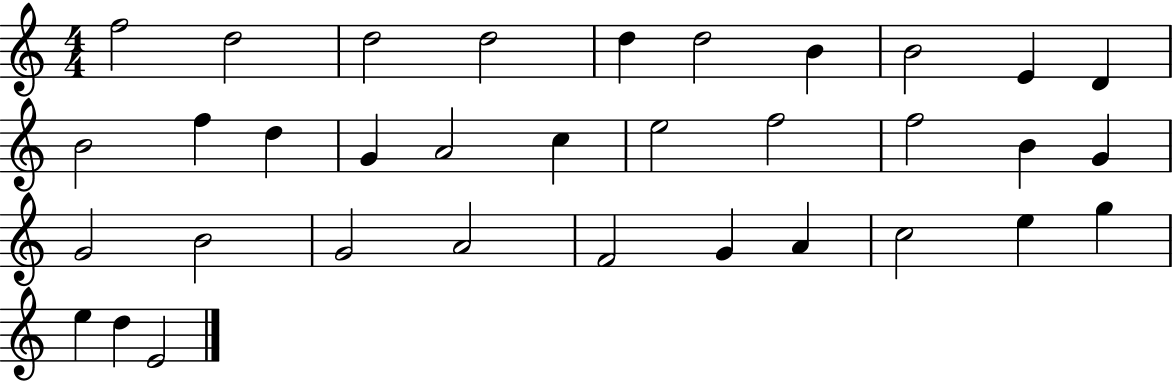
{
  \clef treble
  \numericTimeSignature
  \time 4/4
  \key c \major
  f''2 d''2 | d''2 d''2 | d''4 d''2 b'4 | b'2 e'4 d'4 | \break b'2 f''4 d''4 | g'4 a'2 c''4 | e''2 f''2 | f''2 b'4 g'4 | \break g'2 b'2 | g'2 a'2 | f'2 g'4 a'4 | c''2 e''4 g''4 | \break e''4 d''4 e'2 | \bar "|."
}